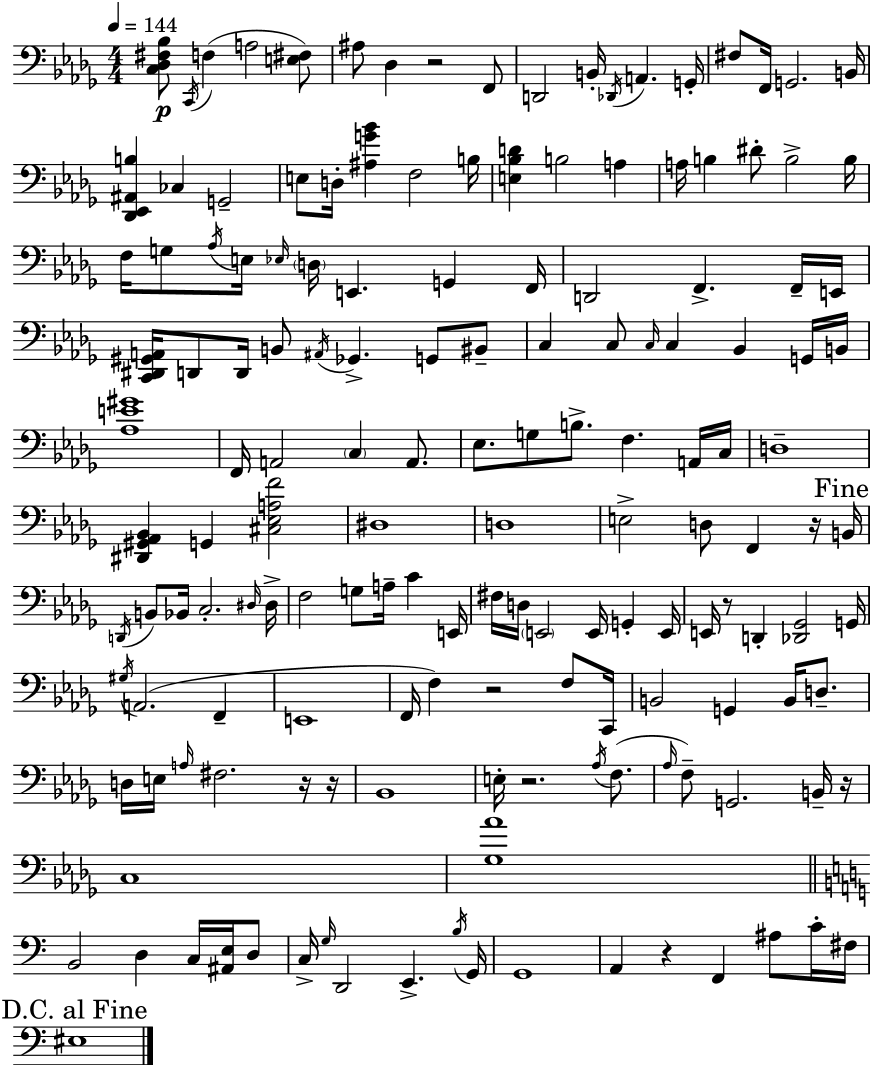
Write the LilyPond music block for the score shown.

{
  \clef bass
  \numericTimeSignature
  \time 4/4
  \key bes \minor
  \tempo 4 = 144
  <c des fis bes>8\p \acciaccatura { c,16 }( f4 a2 <e fis>8) | ais8 des4 r2 f,8 | d,2 b,16-. \acciaccatura { des,16 } a,4. g,16-. | fis8 f,16 g,2. b,16 | \break <des, ees, ais, b>4 ces4 g,2-- | e8 d16-. <ais g' bes'>4 f2 b16 | <e bes d'>4 b2 a4 | a16 b4 dis'8-. b2-> b16 | \break f16 g8 \acciaccatura { aes16 } e16 \grace { ees16 } \parenthesize d16 e,4. g,4 f,16 | d,2 f,4.-> f,16-- e,16 | <c, dis, gis, a,>16 d,8 d,16 b,8 \acciaccatura { ais,16 } ges,4.-> g,8 bis,8-- | c4 c8 \grace { c16 } c4 bes,4 g,16 b,16 | \break <aes e' gis'>1 | f,16 a,2 \parenthesize c4 a,8. | ees8. g8 b8.-> f4. a,16 c16 | d1-- | \break <dis, gis, aes, bes,>4 g,4 <cis ees a f'>2 | dis1 | d1 | e2-> d8 f,4 r16 b,16 | \break \once \override Score.RehearsalMark.break-visibility = #begin-of-line-invisible \once \override Score.RehearsalMark.self-alignment-X = #RIGHT \mark "Fine" \acciaccatura { d,16 } b,8 bes,16 c2.-. \grace { dis16 } dis16-> | f2 g8 a16-- c'4 e,16 | fis16 d16 \parenthesize e,2 e,16 g,4-. e,16 | e,16 r8 d,4-. <des, ges,>2 g,16 | \break \acciaccatura { gis16 } a,2.( f,4-- | e,1 | f,16 f4) r2 f8 c,16 | b,2 g,4 b,16 d8.-- | \break d16 e16 \grace { a16 } fis2. r16 r16 | bes,1 | e16-. r2. \acciaccatura { aes16 } f8.( | \grace { aes16 } f8--) g,2. b,16-- r16 | \break c1 | <ges aes'>1 | \bar "||" \break \key a \minor b,2 d4 c16 <ais, e>16 d8 | c16-> \grace { g16 } d,2 e,4.-> \acciaccatura { b16 } g,16 | g,1 | a,4 r4 f,4 ais8 c'16-. fis16 | \break eis1 | \once \override Score.RehearsalMark.break-visibility = #begin-of-line-invisible \once \override Score.RehearsalMark.self-alignment-X = #RIGHT \mark "D.C. al Fine" \bar "|."
}